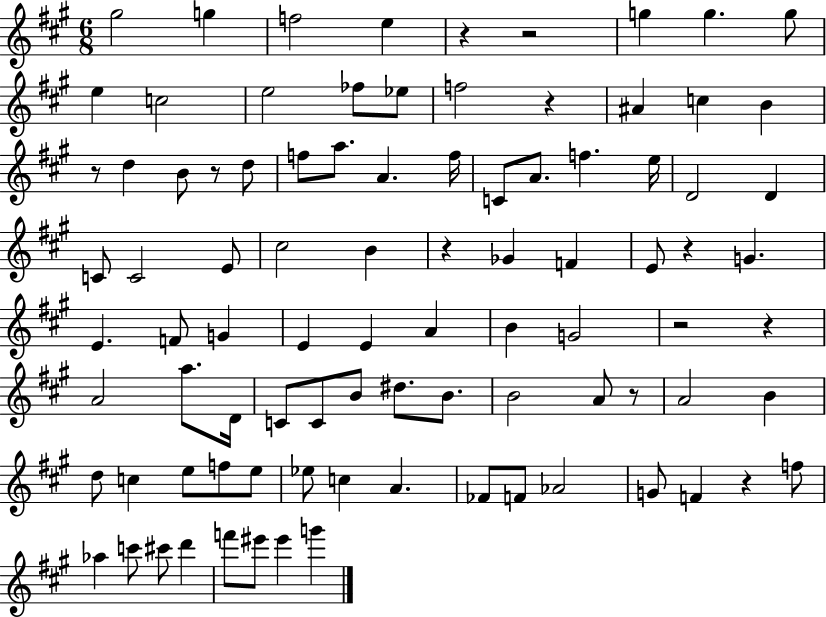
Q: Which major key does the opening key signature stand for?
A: A major